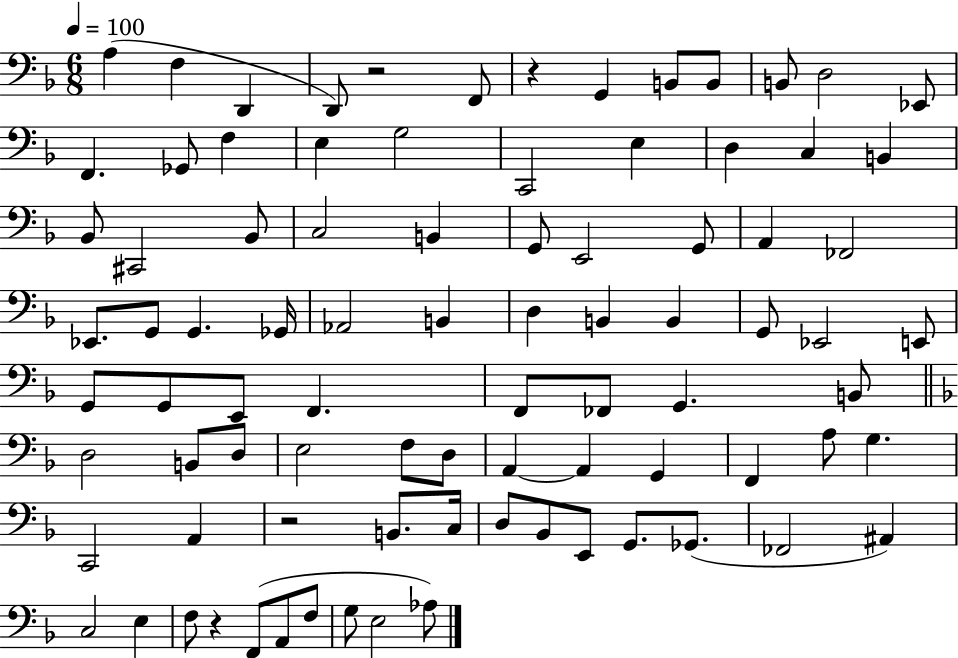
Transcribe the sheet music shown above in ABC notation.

X:1
T:
M:6/8
L:1/8
Q:1/4=100
K:F clef=bass
(A,2 F,2 D,,2 | D,,) z4 F,, | z2 G,,2 =B,, =B,, | =B,, D,4 _E,, |
F,,3 _G,, F,2 | E,2 G,4 | C,,4 E,2 | D,2 C,2 =B,,2 |
B,, ^C,,4 B,, | C,4 =B,,2 | G,, E,,4 G,, | A,,2 _F,,4 |
_E,,3/2 G,, G,,3 _G,,/2 | _A,,4 =B,,2 | D,2 =B,,2 =B,,2 | G,, _E,,4 =E,, |
G,, G,, E,, F,,3 | F,, _F,, G,,3 =B,, ||
K:F clef=bass
D,4 =B,, D, | E,4 F, D, | A,,2- A,,2 G,,2 | F,,2 A, G,3 |
C,,4 A,,2 | z4 =B,,3/2 C,/2 | D, B,, E,, G,,3/2 (_G,,3/2 | _F,,4 ^A,,2) |
C,4 E,2 | F, z2 (F,, A,, F, | G, E,4 _A,) |]